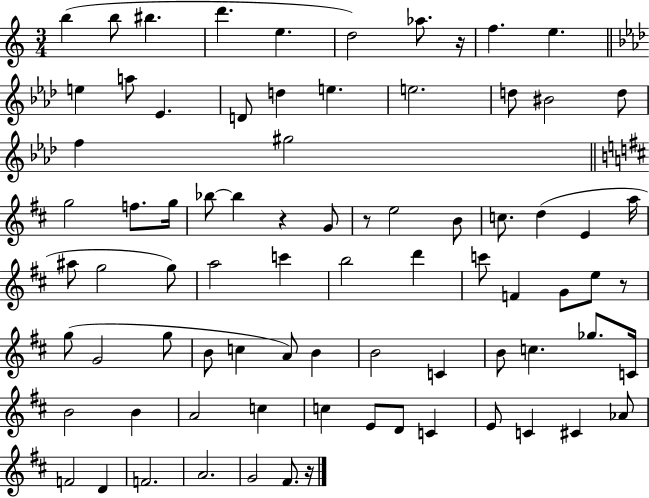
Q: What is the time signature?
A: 3/4